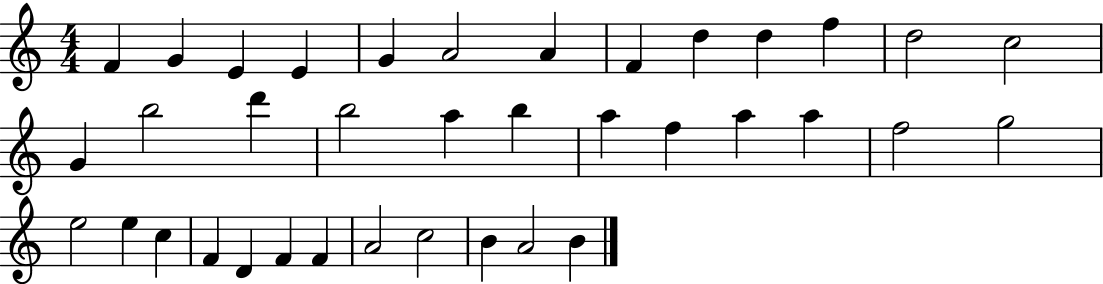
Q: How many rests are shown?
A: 0